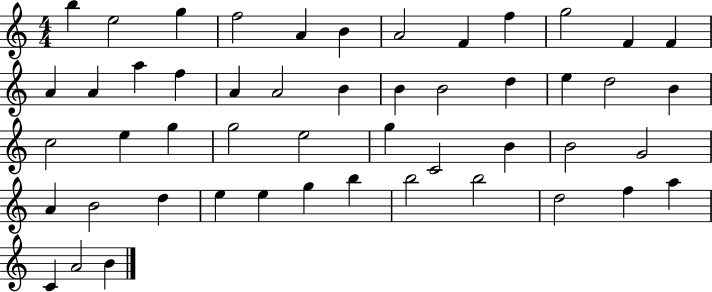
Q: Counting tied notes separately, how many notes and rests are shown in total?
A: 50